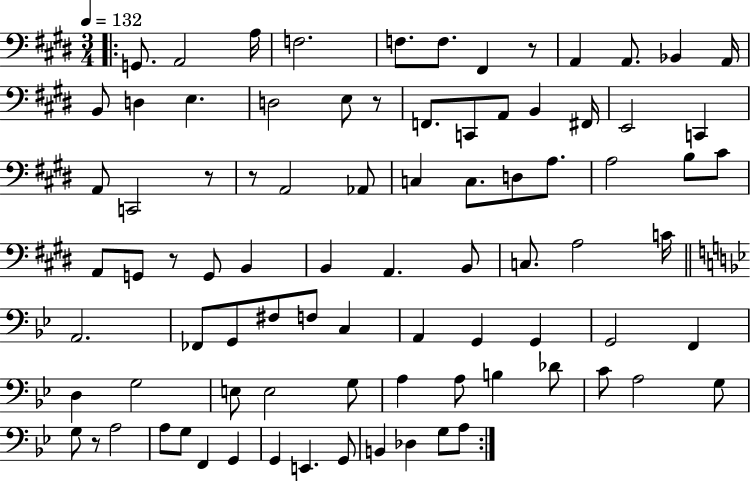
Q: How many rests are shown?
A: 6